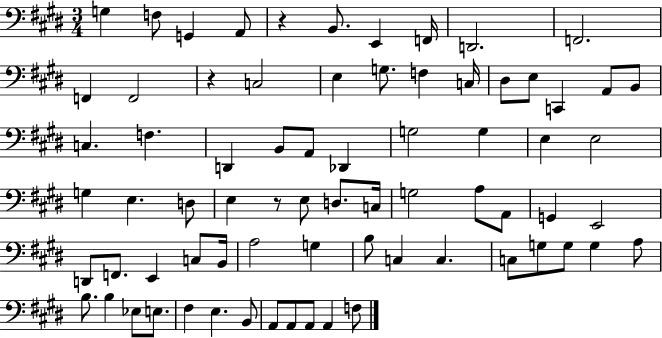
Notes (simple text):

G3/q F3/e G2/q A2/e R/q B2/e. E2/q F2/s D2/h. F2/h. F2/q F2/h R/q C3/h E3/q G3/e. F3/q C3/s D#3/e E3/e C2/q A2/e B2/e C3/q. F3/q. D2/q B2/e A2/e Db2/q G3/h G3/q E3/q E3/h G3/q E3/q. D3/e E3/q R/e E3/e D3/e. C3/s G3/h A3/e A2/e G2/q E2/h D2/e F2/e. E2/q C3/e B2/s A3/h G3/q B3/e C3/q C3/q. C3/e G3/e G3/e G3/q A3/e B3/e. B3/q Eb3/e E3/e. F#3/q E3/q. B2/e A2/e A2/e A2/e A2/q F3/e